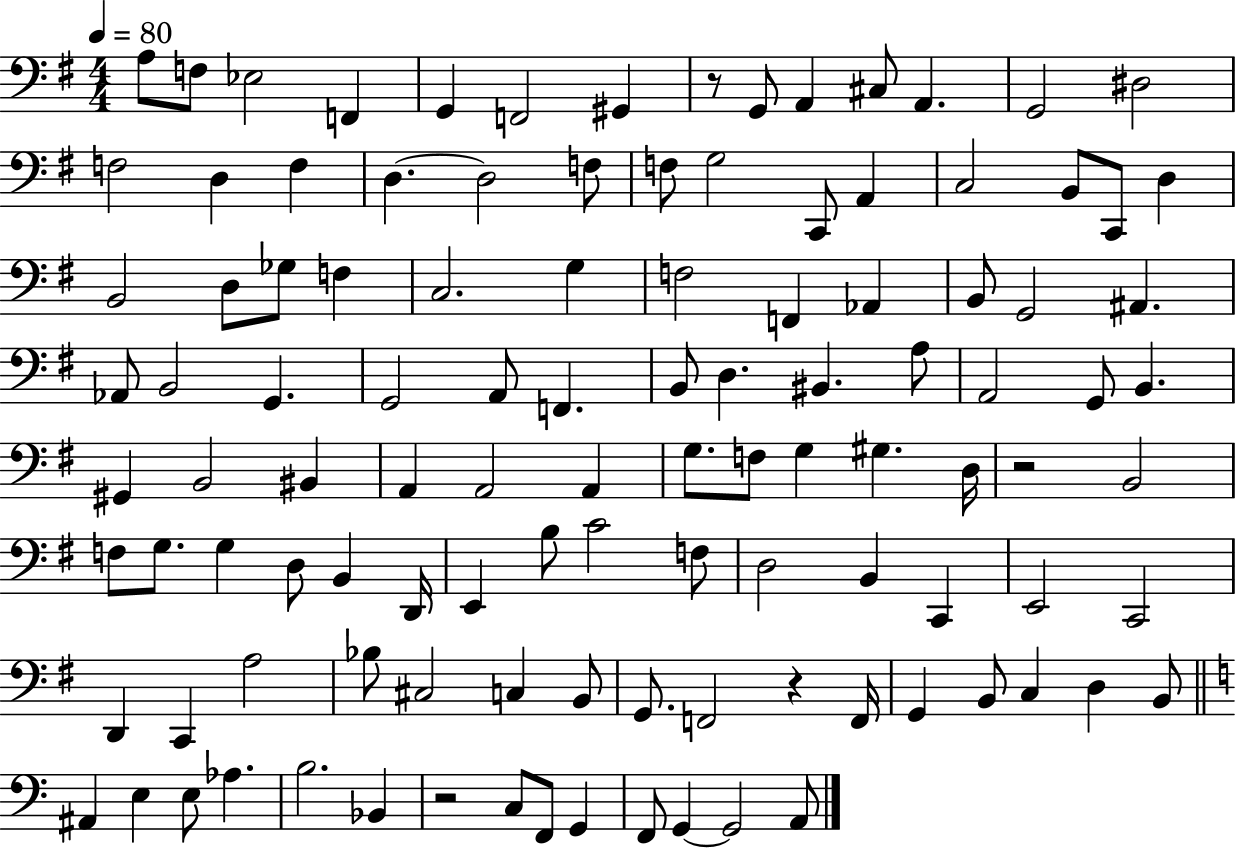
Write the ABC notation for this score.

X:1
T:
M:4/4
L:1/8
Q:1/4=80
K:G clef=bass
A, =F, _E,4 =F,,2 | G,,2 =F,,4 ^G,,2 | z G,, A,,2 ^C, A,,3 | G,,4 ^D,4 |
=F,4 D,2 =F,2 | D,3- D,4 =F, | =F, G,4 C,, A,,2 | C,4 B,, C,, D,2 |
B,,4 D, _G, =F,2 | C,6 G,2 | =F,4 =F,,2 _A,,2 | B,, G,,4 ^A,,3 |
_A,, B,,4 G,,3 | G,,4 A,, =F,,3 | B,, D,3 ^B,,3 A, | A,,4 G,, B,,3 |
^G,,2 B,,4 ^B,,2 | A,,2 A,,4 A,,2 | G,3/2 =F, G,2 ^G,3 D,/2 | z4 B,,4 |
=F, G,3/2 G,2 D, B,,2 D,,/2 | E,,2 B, C4 =F, | D,4 B,,2 C,,2 | E,,4 C,,4 |
D,,2 C,,2 A,4 | _B, ^C,4 =C,2 =B,, | G,,3/2 =F,,4 z2 =F,,/2 | G,,2 B,, C,2 D,2 B,, ||
K:Am clef=bass
^A,,2 E,2 E, _A,3 | B,6 _B,,2 | z4 C, F,, G,,2 | F,, G,,2- G,,4 A,, |]